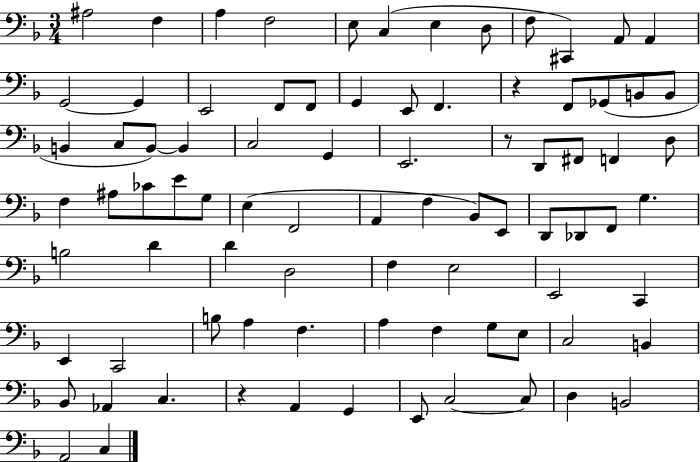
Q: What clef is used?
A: bass